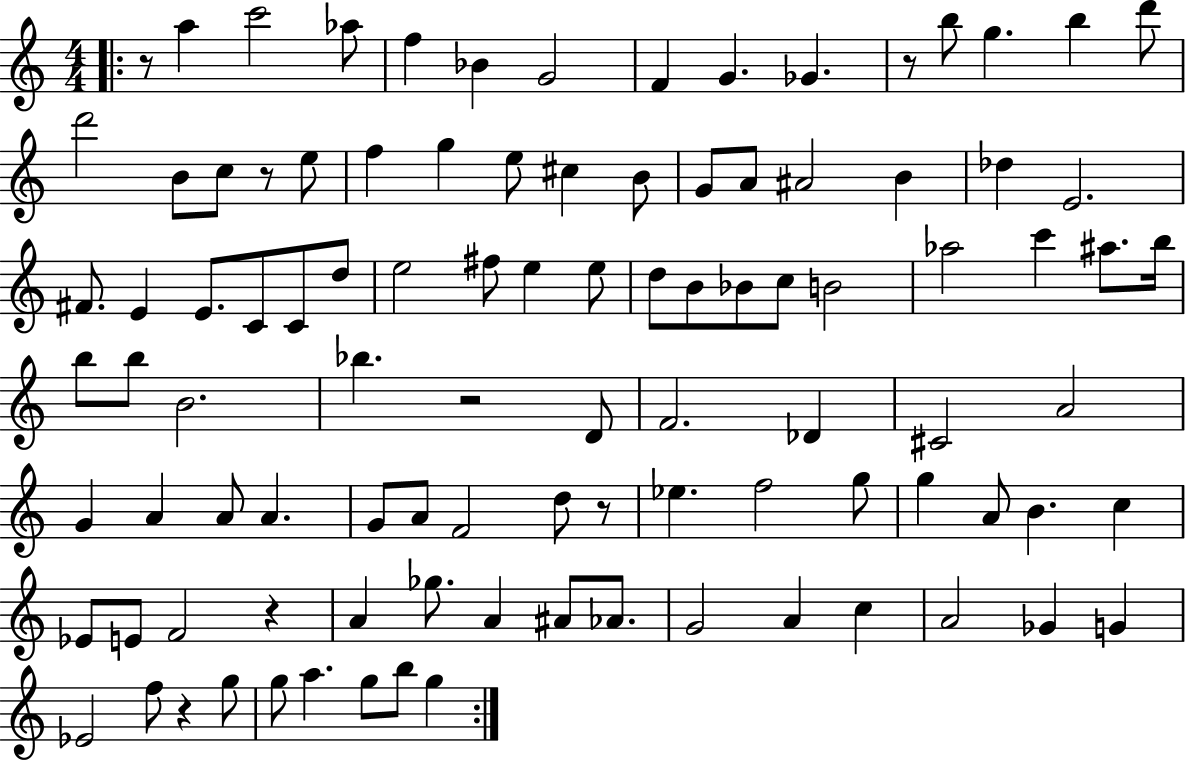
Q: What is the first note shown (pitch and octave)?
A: A5